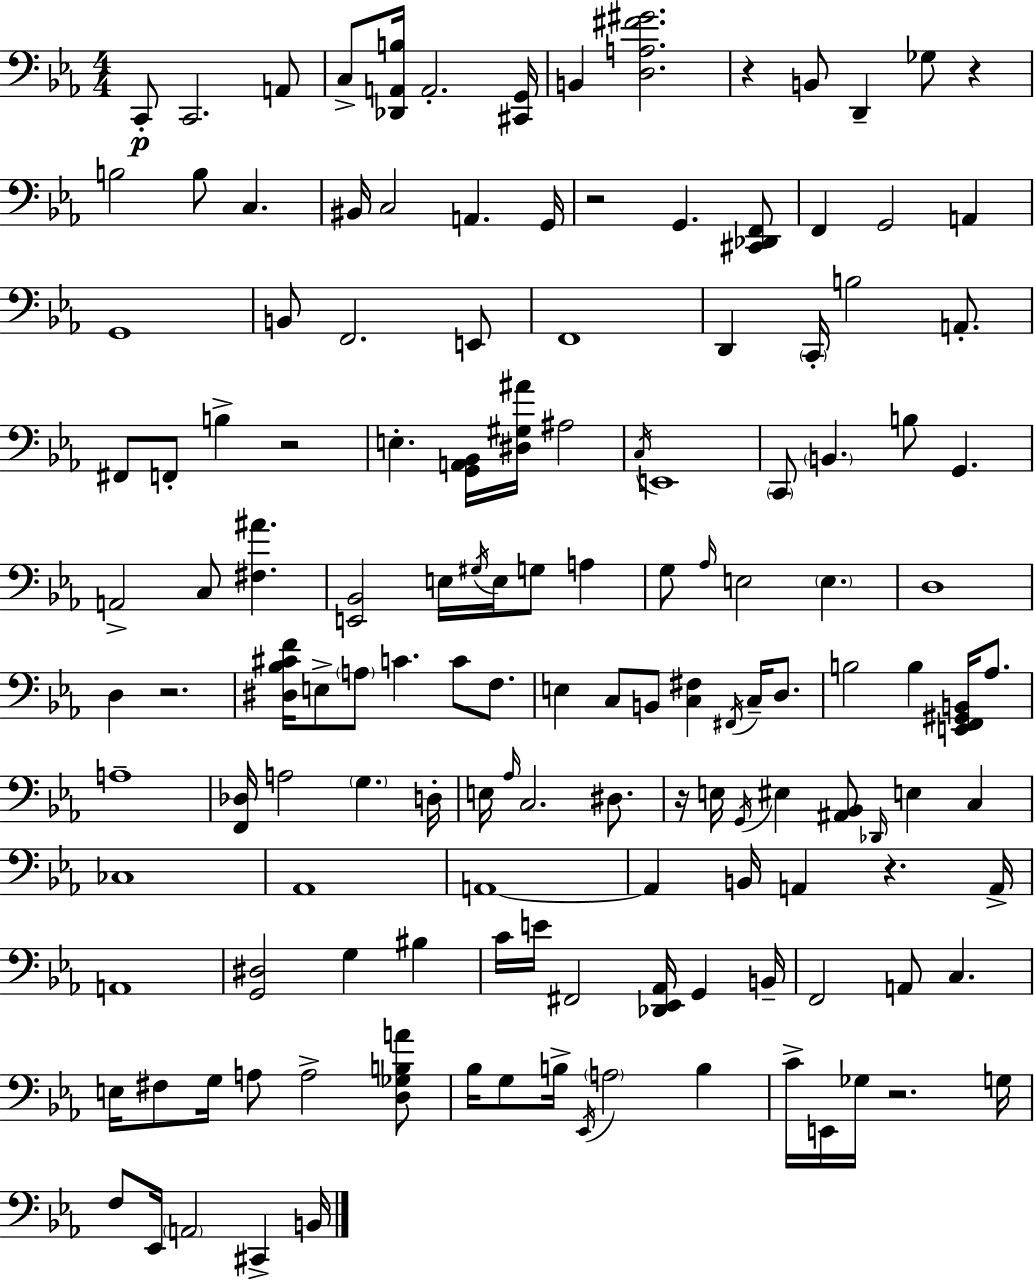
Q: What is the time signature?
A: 4/4